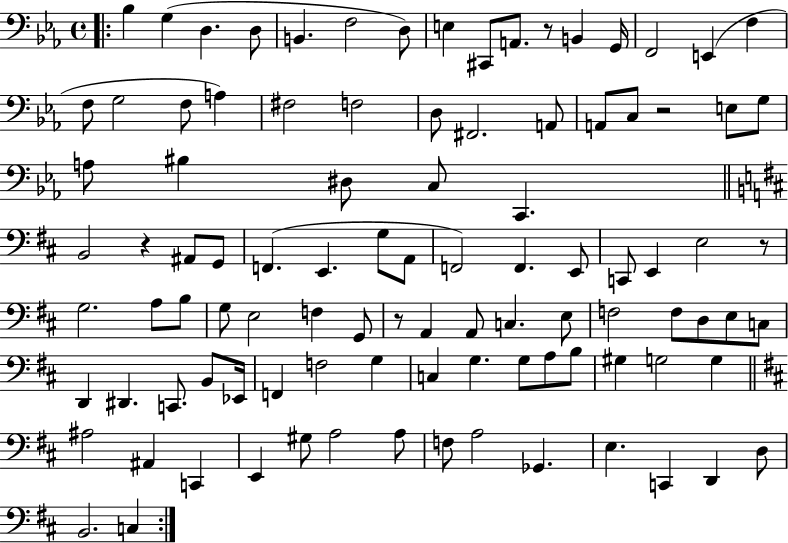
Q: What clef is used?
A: bass